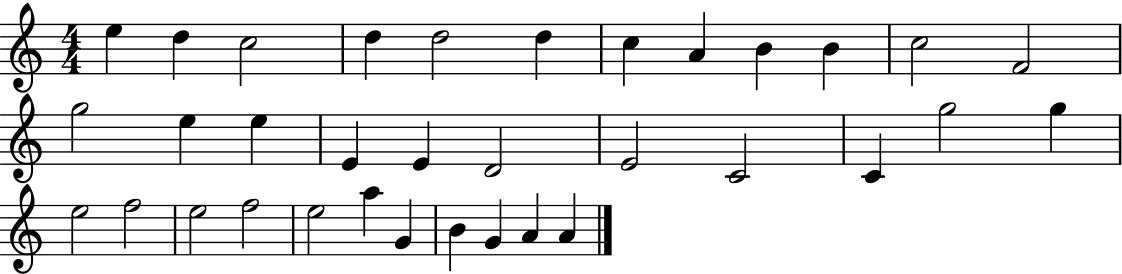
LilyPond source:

{
  \clef treble
  \numericTimeSignature
  \time 4/4
  \key c \major
  e''4 d''4 c''2 | d''4 d''2 d''4 | c''4 a'4 b'4 b'4 | c''2 f'2 | \break g''2 e''4 e''4 | e'4 e'4 d'2 | e'2 c'2 | c'4 g''2 g''4 | \break e''2 f''2 | e''2 f''2 | e''2 a''4 g'4 | b'4 g'4 a'4 a'4 | \break \bar "|."
}